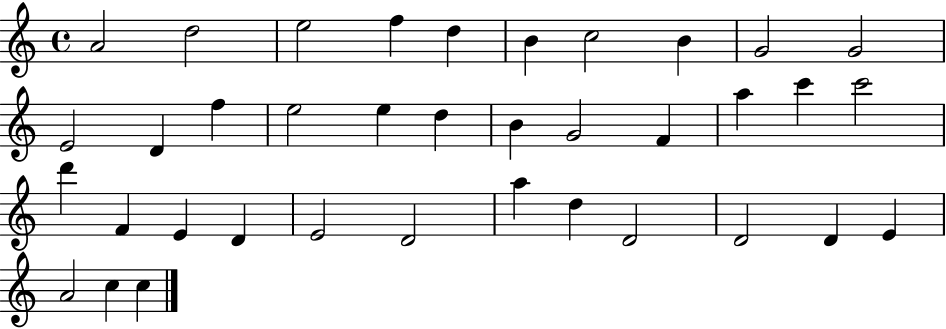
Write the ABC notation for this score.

X:1
T:
M:C
L:1/8
K:C
A4 d4 | e4 f2 d2 | B2 c4 B2 | G4 G4 |
E4 D2 f2 | e4 e2 d2 | B2 G4 F2 | a2 c'2 c'4 |
d'2 F2 E2 D2 | E4 D4 | a2 d2 D4 | D4 D2 E2 |
A4 c2 c2 |]